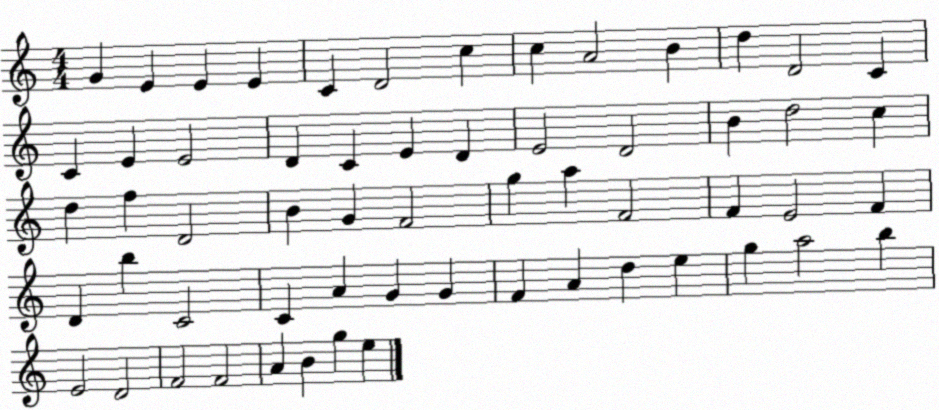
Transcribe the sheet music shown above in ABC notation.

X:1
T:
M:4/4
L:1/8
K:C
G2 E2 E2 E2 | C2 D4 c2 | c2 A4 B2 | d2 D4 C2 |
C2 E2 E4 | D2 C2 E2 D2 | E4 D4 | B2 d4 c2 |
d2 f2 D4 | B2 G2 F4 | g2 a2 F4 | F2 E4 F2 |
D2 b2 C4 | C2 A2 G2 G2 | F2 A2 d2 e2 | g2 a4 b2 |
E4 D4 | F4 F4 | A2 B2 g2 e2 |]